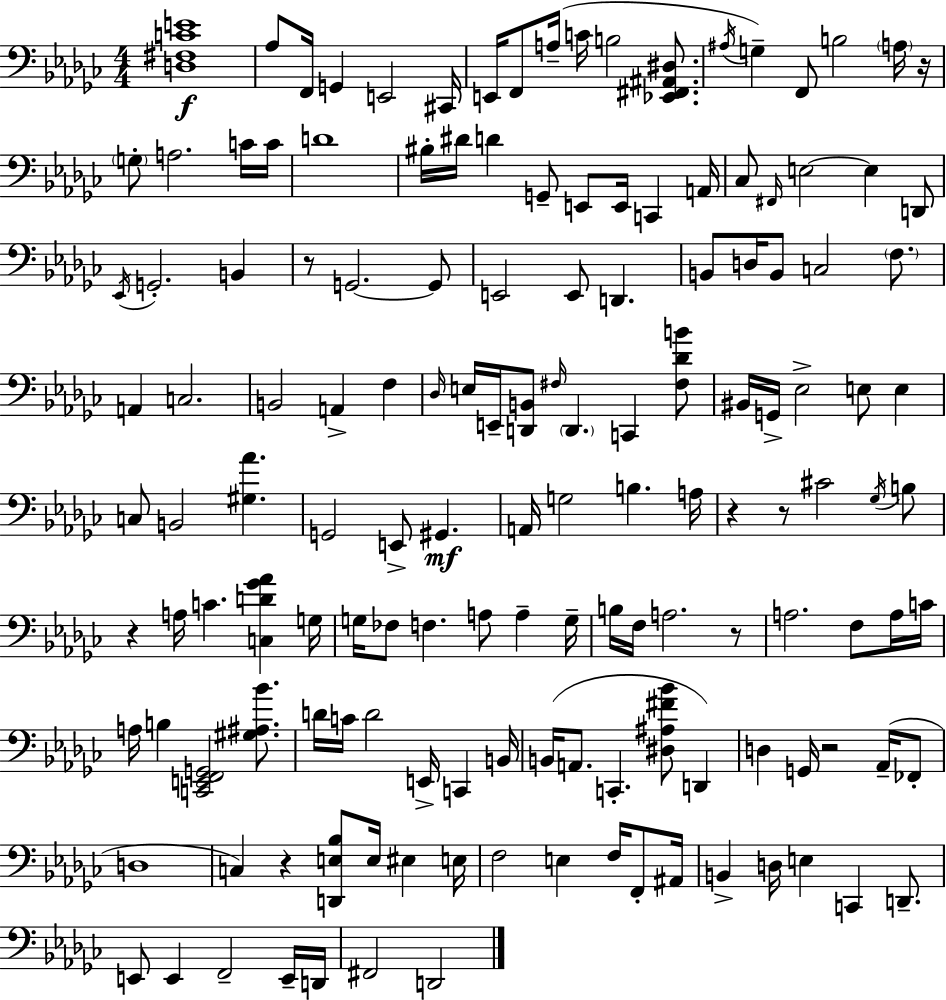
{
  \clef bass
  \numericTimeSignature
  \time 4/4
  \key ees \minor
  <d fis c' e'>1\f | aes8 f,16 g,4 e,2 cis,16 | e,16 f,8 a16--( c'16 b2 <ees, fis, ais, dis>8. | \acciaccatura { ais16 }) g4-- f,8 b2 \parenthesize a16 r16 | \break \parenthesize g8-. a2. c'16 c'16 | d'1 | bis16-. dis'16 d'4 g,8-- e,8 e,16 c,4 a,16 | ces8 \grace { fis,16 } e2~ e4 d,8 | \break \acciaccatura { ees,16 } g,2.-. b,4 | r8 g,2.~ g,8 | e,2 e,8 d,4. | b,8 d16 b,8 c2 \parenthesize f8. | \break a,4 c2. | b,2 a,4-> f4 | \grace { des16 } e16 e,16-- <d, b,>8 \grace { fis16 } \parenthesize d,4. c,4 <fis des' b'>8 | bis,16 g,16-> ees2-> e8 e4 | \break c8 b,2 <gis aes'>4. | g,2 e,8-> gis,4.\mf | a,16 g2 b4. a16 | r4 r8 cis'2 \acciaccatura { ges16 } b8 | \break r4 a16 c'4. <c d' ges' aes'>4 g16 | g16 fes8 f4. a8 a4-- g16-- | b16 f16 a2. r8 | a2. f8 a16 c'16 | \break a16 b4 <c, e, f, g,>2 <gis ais bes'>8. | d'16 c'16 d'2 e,16-> c,4 b,16 | b,16( a,8. c,4.-. <dis ais fis' bes'>8 d,4) | d4 g,16 r2 aes,16--( fes,8-. | \break d1 | c4) r4 <d, e bes>8 e16 eis4 e16 | f2 e4 f16 f,8-. ais,16 | b,4-> d16 e4 c,4 d,8.-- | \break e,8 e,4 f,2-- e,16-- d,16 | fis,2 d,2 | \bar "|."
}